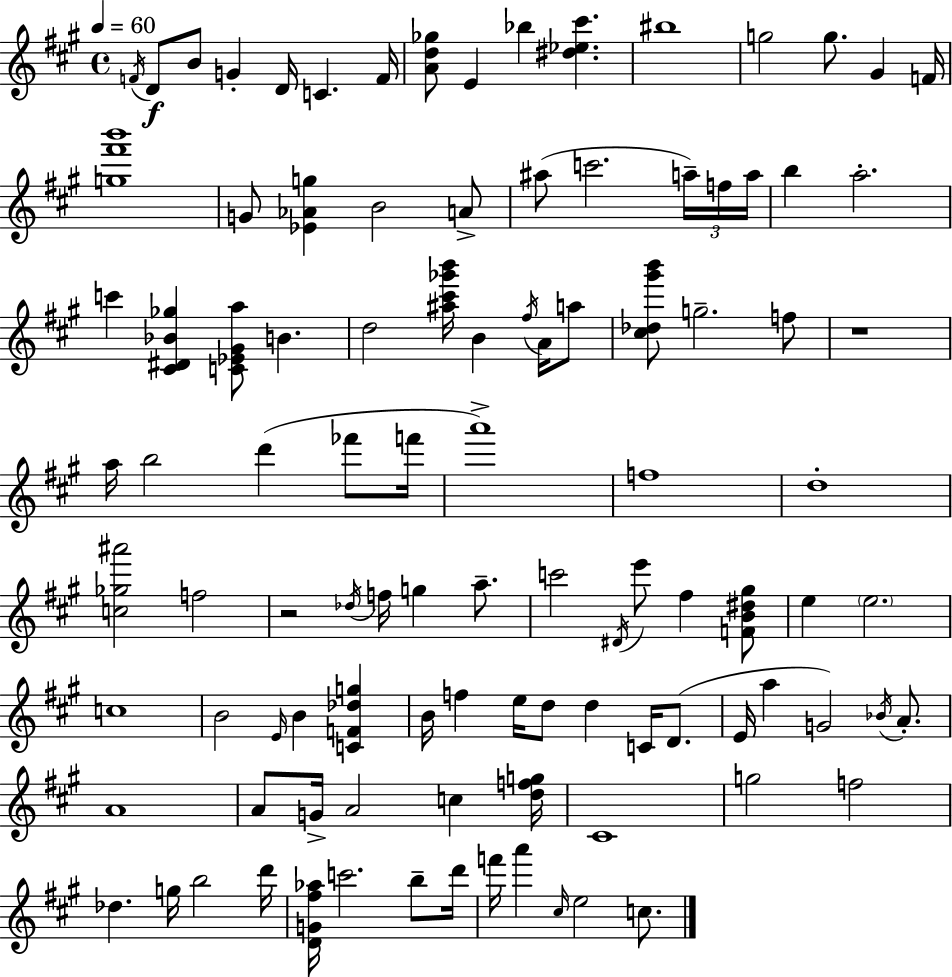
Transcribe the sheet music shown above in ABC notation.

X:1
T:
M:C
L:1/8
Q:1/4=60
K:A
{/=F/2} !f!D B .=G2 D/2 =C3 =F/2 | [Ad_g] E2 _b2 [^d_ec']3 | ^b8 | =g4 =g3/2 ^G2 =F/2 |
[=gf'b']8 | =G [_E_A=g]2 B4 !accent!=A | (^a =c'6 (3!tenuto!=a/2) =f/2 =a/2 | b2 .a6 |
=c'2 [^C^D_B_g]2 [=C_E^Ga] =B3 | d4 [^ac'_g'b']/2 B2 {/f/2} =A/2 =a | [c_dg'b'] !tenuto!=g6 =f | z8 |
a/2 b4 (d'2 _f' =f'/2 | !accent!a'8) | =f8 | .d8 |
[=c_g^a']4 =f4 | z4 {/_d/2} =f/2 =g2 !tenuto!a3/2 | =c'4 {/^D/2} e' f2 [=FB^dg] | e2 e6 |
=c8 | B4 {E/2} B2 [=C=F_d=g]2 | B/2 =f2 e/2 d d2 =C/2 (D3/2 | E/2 a2 =G4) {/_B/2} .A3/2 |
A8 | A !accent!=G/2 A4 =c2 [d=f=g]/2 | C8 | =g4 =f4 |
_d3 =g/2 b4 =d'/2 | [D=Gf_a]/2 =c'6 !tenuto!b d'/2 | =f'/2 a'2 {c/2} e4 =c3/2 |]